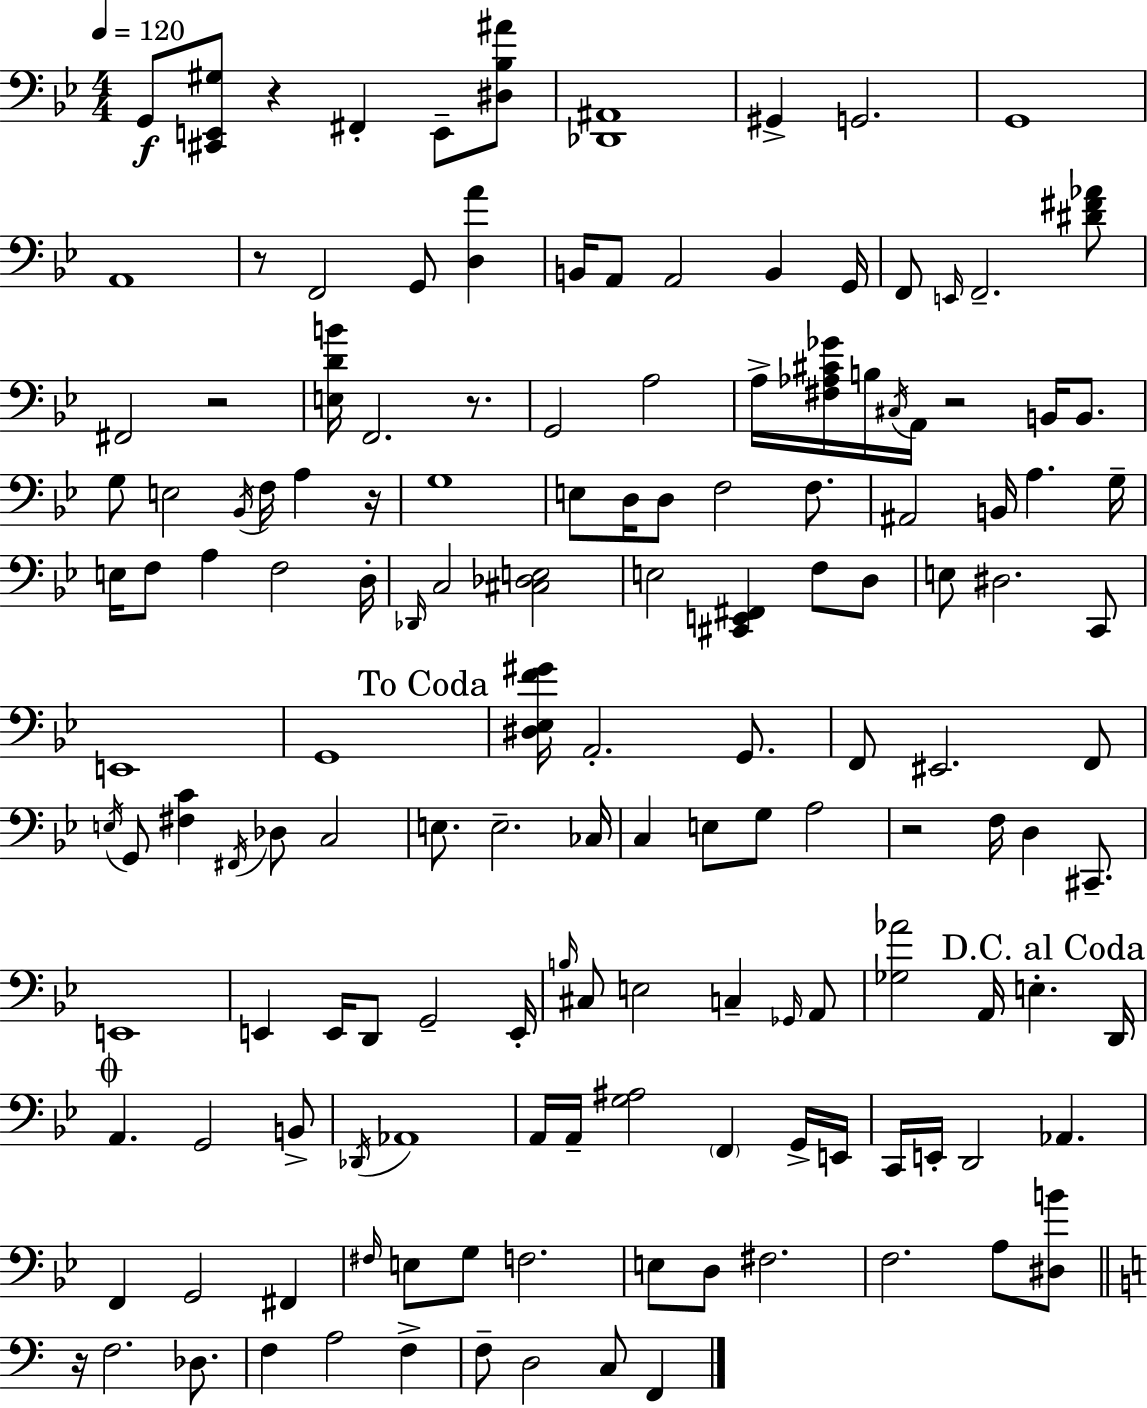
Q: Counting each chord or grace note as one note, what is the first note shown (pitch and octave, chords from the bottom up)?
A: G2